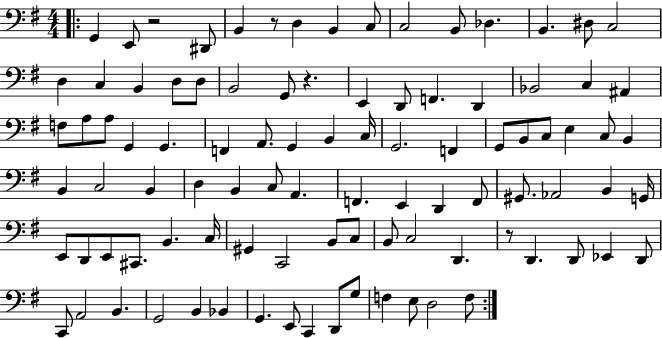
{
  \clef bass
  \numericTimeSignature
  \time 4/4
  \key g \major
  \repeat volta 2 { \bar ".|:" g,4 e,8 r2 dis,8 | b,4 r8 d4 b,4 c8 | c2 b,8 des4. | b,4. dis8 c2 | \break d4 c4 b,4 d8 d8 | b,2 g,8 r4. | e,4 d,8 f,4. d,4 | bes,2 c4 ais,4 | \break f8 a8 a8 g,4 g,4. | f,4 a,8. g,4 b,4 c16 | g,2. f,4 | g,8 b,8 c8 e4 c8 b,4 | \break b,4 c2 b,4 | d4 b,4 c8 a,4. | f,4. e,4 d,4 f,8 | gis,8. aes,2 b,4 g,16 | \break e,8 d,8 e,8 cis,8. b,4. c16 | gis,4 c,2 b,8 c8 | b,8 c2 d,4. | r8 d,4. d,8 ees,4 d,8 | \break c,8 a,2 b,4. | g,2 b,4 bes,4 | g,4. e,8 c,4 d,8 g8 | f4 e8 d2 f8 | \break }
}